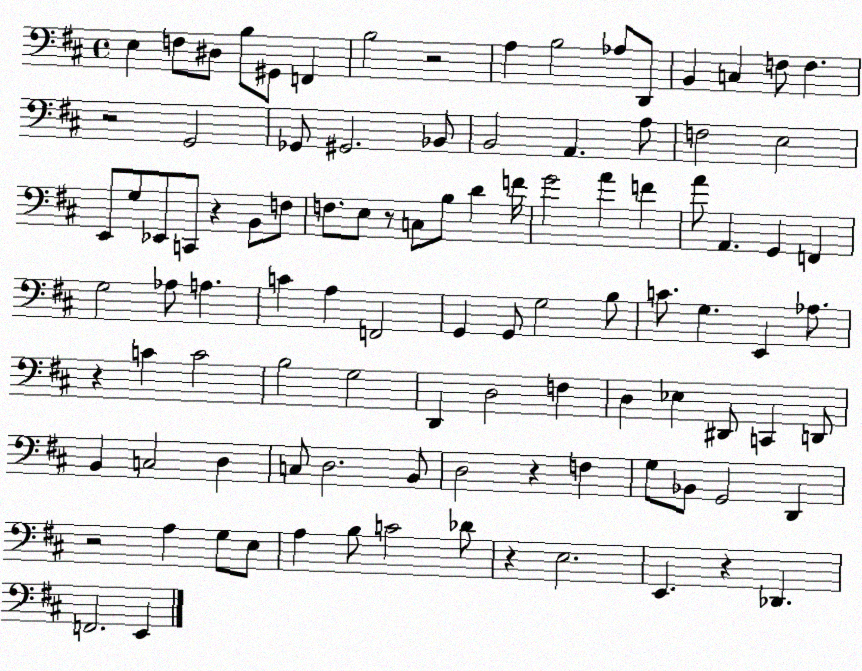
X:1
T:
M:C
L:1/8
K:D clef=bass
E,2 =F, ^D, B, ^G,, =F,,2 | B,4 z4 | A,2 B,4 _A, D,, | B,,2 =C,2 =F, =F,3 |
z4 G,,4 | _G,, ^G,,6 _B,, | B,,4 A,,3 A, | =F,4 E,4 |
E,, G, _E,, =C,, z2 B,, =F, | =F,3/2 E, z =C, B, D2 =F/2 | G4 A2 =F2 | A A,,3 G,,2 =F,,2 |
G,4 _A, =A,3 | =C2 A,2 =F,,4 | G,,2 G,, G,4 B, | =C3/2 G,3 E,,2 _A,3/2 |
z2 =C2 =C4 | B,4 G,4 | D,,2 D,4 =F,2 | D,2 _E,2 ^D,, =C,,2 =D,, |
B,,2 =C,4 D,2 | =C, D,6 B,, | D,4 z2 =F,2 | G, _B,, G,,4 D,,2 |
z4 A,2 G, E, | A,2 B, =C4 _D | z2 E,6 | E,,3 z2 _D,,3 |
=F,,6 E,,2 |]